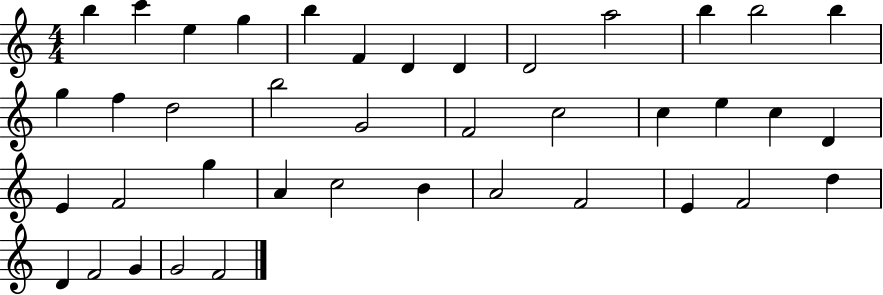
B5/q C6/q E5/q G5/q B5/q F4/q D4/q D4/q D4/h A5/h B5/q B5/h B5/q G5/q F5/q D5/h B5/h G4/h F4/h C5/h C5/q E5/q C5/q D4/q E4/q F4/h G5/q A4/q C5/h B4/q A4/h F4/h E4/q F4/h D5/q D4/q F4/h G4/q G4/h F4/h